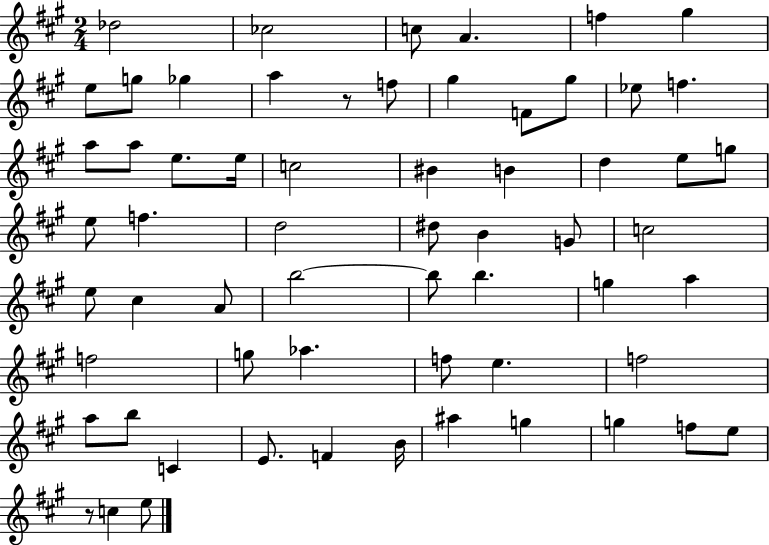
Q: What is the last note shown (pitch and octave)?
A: E5